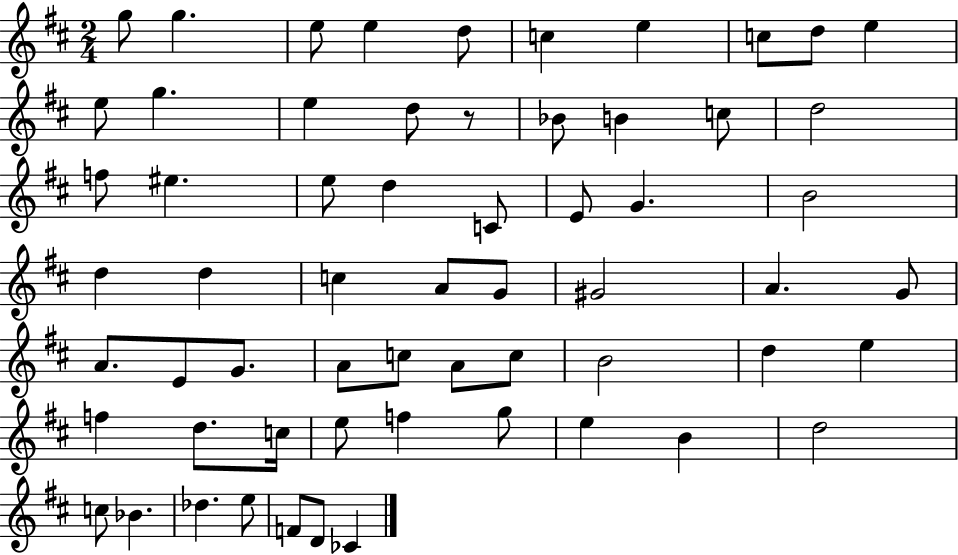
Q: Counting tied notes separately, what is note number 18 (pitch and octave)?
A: D5